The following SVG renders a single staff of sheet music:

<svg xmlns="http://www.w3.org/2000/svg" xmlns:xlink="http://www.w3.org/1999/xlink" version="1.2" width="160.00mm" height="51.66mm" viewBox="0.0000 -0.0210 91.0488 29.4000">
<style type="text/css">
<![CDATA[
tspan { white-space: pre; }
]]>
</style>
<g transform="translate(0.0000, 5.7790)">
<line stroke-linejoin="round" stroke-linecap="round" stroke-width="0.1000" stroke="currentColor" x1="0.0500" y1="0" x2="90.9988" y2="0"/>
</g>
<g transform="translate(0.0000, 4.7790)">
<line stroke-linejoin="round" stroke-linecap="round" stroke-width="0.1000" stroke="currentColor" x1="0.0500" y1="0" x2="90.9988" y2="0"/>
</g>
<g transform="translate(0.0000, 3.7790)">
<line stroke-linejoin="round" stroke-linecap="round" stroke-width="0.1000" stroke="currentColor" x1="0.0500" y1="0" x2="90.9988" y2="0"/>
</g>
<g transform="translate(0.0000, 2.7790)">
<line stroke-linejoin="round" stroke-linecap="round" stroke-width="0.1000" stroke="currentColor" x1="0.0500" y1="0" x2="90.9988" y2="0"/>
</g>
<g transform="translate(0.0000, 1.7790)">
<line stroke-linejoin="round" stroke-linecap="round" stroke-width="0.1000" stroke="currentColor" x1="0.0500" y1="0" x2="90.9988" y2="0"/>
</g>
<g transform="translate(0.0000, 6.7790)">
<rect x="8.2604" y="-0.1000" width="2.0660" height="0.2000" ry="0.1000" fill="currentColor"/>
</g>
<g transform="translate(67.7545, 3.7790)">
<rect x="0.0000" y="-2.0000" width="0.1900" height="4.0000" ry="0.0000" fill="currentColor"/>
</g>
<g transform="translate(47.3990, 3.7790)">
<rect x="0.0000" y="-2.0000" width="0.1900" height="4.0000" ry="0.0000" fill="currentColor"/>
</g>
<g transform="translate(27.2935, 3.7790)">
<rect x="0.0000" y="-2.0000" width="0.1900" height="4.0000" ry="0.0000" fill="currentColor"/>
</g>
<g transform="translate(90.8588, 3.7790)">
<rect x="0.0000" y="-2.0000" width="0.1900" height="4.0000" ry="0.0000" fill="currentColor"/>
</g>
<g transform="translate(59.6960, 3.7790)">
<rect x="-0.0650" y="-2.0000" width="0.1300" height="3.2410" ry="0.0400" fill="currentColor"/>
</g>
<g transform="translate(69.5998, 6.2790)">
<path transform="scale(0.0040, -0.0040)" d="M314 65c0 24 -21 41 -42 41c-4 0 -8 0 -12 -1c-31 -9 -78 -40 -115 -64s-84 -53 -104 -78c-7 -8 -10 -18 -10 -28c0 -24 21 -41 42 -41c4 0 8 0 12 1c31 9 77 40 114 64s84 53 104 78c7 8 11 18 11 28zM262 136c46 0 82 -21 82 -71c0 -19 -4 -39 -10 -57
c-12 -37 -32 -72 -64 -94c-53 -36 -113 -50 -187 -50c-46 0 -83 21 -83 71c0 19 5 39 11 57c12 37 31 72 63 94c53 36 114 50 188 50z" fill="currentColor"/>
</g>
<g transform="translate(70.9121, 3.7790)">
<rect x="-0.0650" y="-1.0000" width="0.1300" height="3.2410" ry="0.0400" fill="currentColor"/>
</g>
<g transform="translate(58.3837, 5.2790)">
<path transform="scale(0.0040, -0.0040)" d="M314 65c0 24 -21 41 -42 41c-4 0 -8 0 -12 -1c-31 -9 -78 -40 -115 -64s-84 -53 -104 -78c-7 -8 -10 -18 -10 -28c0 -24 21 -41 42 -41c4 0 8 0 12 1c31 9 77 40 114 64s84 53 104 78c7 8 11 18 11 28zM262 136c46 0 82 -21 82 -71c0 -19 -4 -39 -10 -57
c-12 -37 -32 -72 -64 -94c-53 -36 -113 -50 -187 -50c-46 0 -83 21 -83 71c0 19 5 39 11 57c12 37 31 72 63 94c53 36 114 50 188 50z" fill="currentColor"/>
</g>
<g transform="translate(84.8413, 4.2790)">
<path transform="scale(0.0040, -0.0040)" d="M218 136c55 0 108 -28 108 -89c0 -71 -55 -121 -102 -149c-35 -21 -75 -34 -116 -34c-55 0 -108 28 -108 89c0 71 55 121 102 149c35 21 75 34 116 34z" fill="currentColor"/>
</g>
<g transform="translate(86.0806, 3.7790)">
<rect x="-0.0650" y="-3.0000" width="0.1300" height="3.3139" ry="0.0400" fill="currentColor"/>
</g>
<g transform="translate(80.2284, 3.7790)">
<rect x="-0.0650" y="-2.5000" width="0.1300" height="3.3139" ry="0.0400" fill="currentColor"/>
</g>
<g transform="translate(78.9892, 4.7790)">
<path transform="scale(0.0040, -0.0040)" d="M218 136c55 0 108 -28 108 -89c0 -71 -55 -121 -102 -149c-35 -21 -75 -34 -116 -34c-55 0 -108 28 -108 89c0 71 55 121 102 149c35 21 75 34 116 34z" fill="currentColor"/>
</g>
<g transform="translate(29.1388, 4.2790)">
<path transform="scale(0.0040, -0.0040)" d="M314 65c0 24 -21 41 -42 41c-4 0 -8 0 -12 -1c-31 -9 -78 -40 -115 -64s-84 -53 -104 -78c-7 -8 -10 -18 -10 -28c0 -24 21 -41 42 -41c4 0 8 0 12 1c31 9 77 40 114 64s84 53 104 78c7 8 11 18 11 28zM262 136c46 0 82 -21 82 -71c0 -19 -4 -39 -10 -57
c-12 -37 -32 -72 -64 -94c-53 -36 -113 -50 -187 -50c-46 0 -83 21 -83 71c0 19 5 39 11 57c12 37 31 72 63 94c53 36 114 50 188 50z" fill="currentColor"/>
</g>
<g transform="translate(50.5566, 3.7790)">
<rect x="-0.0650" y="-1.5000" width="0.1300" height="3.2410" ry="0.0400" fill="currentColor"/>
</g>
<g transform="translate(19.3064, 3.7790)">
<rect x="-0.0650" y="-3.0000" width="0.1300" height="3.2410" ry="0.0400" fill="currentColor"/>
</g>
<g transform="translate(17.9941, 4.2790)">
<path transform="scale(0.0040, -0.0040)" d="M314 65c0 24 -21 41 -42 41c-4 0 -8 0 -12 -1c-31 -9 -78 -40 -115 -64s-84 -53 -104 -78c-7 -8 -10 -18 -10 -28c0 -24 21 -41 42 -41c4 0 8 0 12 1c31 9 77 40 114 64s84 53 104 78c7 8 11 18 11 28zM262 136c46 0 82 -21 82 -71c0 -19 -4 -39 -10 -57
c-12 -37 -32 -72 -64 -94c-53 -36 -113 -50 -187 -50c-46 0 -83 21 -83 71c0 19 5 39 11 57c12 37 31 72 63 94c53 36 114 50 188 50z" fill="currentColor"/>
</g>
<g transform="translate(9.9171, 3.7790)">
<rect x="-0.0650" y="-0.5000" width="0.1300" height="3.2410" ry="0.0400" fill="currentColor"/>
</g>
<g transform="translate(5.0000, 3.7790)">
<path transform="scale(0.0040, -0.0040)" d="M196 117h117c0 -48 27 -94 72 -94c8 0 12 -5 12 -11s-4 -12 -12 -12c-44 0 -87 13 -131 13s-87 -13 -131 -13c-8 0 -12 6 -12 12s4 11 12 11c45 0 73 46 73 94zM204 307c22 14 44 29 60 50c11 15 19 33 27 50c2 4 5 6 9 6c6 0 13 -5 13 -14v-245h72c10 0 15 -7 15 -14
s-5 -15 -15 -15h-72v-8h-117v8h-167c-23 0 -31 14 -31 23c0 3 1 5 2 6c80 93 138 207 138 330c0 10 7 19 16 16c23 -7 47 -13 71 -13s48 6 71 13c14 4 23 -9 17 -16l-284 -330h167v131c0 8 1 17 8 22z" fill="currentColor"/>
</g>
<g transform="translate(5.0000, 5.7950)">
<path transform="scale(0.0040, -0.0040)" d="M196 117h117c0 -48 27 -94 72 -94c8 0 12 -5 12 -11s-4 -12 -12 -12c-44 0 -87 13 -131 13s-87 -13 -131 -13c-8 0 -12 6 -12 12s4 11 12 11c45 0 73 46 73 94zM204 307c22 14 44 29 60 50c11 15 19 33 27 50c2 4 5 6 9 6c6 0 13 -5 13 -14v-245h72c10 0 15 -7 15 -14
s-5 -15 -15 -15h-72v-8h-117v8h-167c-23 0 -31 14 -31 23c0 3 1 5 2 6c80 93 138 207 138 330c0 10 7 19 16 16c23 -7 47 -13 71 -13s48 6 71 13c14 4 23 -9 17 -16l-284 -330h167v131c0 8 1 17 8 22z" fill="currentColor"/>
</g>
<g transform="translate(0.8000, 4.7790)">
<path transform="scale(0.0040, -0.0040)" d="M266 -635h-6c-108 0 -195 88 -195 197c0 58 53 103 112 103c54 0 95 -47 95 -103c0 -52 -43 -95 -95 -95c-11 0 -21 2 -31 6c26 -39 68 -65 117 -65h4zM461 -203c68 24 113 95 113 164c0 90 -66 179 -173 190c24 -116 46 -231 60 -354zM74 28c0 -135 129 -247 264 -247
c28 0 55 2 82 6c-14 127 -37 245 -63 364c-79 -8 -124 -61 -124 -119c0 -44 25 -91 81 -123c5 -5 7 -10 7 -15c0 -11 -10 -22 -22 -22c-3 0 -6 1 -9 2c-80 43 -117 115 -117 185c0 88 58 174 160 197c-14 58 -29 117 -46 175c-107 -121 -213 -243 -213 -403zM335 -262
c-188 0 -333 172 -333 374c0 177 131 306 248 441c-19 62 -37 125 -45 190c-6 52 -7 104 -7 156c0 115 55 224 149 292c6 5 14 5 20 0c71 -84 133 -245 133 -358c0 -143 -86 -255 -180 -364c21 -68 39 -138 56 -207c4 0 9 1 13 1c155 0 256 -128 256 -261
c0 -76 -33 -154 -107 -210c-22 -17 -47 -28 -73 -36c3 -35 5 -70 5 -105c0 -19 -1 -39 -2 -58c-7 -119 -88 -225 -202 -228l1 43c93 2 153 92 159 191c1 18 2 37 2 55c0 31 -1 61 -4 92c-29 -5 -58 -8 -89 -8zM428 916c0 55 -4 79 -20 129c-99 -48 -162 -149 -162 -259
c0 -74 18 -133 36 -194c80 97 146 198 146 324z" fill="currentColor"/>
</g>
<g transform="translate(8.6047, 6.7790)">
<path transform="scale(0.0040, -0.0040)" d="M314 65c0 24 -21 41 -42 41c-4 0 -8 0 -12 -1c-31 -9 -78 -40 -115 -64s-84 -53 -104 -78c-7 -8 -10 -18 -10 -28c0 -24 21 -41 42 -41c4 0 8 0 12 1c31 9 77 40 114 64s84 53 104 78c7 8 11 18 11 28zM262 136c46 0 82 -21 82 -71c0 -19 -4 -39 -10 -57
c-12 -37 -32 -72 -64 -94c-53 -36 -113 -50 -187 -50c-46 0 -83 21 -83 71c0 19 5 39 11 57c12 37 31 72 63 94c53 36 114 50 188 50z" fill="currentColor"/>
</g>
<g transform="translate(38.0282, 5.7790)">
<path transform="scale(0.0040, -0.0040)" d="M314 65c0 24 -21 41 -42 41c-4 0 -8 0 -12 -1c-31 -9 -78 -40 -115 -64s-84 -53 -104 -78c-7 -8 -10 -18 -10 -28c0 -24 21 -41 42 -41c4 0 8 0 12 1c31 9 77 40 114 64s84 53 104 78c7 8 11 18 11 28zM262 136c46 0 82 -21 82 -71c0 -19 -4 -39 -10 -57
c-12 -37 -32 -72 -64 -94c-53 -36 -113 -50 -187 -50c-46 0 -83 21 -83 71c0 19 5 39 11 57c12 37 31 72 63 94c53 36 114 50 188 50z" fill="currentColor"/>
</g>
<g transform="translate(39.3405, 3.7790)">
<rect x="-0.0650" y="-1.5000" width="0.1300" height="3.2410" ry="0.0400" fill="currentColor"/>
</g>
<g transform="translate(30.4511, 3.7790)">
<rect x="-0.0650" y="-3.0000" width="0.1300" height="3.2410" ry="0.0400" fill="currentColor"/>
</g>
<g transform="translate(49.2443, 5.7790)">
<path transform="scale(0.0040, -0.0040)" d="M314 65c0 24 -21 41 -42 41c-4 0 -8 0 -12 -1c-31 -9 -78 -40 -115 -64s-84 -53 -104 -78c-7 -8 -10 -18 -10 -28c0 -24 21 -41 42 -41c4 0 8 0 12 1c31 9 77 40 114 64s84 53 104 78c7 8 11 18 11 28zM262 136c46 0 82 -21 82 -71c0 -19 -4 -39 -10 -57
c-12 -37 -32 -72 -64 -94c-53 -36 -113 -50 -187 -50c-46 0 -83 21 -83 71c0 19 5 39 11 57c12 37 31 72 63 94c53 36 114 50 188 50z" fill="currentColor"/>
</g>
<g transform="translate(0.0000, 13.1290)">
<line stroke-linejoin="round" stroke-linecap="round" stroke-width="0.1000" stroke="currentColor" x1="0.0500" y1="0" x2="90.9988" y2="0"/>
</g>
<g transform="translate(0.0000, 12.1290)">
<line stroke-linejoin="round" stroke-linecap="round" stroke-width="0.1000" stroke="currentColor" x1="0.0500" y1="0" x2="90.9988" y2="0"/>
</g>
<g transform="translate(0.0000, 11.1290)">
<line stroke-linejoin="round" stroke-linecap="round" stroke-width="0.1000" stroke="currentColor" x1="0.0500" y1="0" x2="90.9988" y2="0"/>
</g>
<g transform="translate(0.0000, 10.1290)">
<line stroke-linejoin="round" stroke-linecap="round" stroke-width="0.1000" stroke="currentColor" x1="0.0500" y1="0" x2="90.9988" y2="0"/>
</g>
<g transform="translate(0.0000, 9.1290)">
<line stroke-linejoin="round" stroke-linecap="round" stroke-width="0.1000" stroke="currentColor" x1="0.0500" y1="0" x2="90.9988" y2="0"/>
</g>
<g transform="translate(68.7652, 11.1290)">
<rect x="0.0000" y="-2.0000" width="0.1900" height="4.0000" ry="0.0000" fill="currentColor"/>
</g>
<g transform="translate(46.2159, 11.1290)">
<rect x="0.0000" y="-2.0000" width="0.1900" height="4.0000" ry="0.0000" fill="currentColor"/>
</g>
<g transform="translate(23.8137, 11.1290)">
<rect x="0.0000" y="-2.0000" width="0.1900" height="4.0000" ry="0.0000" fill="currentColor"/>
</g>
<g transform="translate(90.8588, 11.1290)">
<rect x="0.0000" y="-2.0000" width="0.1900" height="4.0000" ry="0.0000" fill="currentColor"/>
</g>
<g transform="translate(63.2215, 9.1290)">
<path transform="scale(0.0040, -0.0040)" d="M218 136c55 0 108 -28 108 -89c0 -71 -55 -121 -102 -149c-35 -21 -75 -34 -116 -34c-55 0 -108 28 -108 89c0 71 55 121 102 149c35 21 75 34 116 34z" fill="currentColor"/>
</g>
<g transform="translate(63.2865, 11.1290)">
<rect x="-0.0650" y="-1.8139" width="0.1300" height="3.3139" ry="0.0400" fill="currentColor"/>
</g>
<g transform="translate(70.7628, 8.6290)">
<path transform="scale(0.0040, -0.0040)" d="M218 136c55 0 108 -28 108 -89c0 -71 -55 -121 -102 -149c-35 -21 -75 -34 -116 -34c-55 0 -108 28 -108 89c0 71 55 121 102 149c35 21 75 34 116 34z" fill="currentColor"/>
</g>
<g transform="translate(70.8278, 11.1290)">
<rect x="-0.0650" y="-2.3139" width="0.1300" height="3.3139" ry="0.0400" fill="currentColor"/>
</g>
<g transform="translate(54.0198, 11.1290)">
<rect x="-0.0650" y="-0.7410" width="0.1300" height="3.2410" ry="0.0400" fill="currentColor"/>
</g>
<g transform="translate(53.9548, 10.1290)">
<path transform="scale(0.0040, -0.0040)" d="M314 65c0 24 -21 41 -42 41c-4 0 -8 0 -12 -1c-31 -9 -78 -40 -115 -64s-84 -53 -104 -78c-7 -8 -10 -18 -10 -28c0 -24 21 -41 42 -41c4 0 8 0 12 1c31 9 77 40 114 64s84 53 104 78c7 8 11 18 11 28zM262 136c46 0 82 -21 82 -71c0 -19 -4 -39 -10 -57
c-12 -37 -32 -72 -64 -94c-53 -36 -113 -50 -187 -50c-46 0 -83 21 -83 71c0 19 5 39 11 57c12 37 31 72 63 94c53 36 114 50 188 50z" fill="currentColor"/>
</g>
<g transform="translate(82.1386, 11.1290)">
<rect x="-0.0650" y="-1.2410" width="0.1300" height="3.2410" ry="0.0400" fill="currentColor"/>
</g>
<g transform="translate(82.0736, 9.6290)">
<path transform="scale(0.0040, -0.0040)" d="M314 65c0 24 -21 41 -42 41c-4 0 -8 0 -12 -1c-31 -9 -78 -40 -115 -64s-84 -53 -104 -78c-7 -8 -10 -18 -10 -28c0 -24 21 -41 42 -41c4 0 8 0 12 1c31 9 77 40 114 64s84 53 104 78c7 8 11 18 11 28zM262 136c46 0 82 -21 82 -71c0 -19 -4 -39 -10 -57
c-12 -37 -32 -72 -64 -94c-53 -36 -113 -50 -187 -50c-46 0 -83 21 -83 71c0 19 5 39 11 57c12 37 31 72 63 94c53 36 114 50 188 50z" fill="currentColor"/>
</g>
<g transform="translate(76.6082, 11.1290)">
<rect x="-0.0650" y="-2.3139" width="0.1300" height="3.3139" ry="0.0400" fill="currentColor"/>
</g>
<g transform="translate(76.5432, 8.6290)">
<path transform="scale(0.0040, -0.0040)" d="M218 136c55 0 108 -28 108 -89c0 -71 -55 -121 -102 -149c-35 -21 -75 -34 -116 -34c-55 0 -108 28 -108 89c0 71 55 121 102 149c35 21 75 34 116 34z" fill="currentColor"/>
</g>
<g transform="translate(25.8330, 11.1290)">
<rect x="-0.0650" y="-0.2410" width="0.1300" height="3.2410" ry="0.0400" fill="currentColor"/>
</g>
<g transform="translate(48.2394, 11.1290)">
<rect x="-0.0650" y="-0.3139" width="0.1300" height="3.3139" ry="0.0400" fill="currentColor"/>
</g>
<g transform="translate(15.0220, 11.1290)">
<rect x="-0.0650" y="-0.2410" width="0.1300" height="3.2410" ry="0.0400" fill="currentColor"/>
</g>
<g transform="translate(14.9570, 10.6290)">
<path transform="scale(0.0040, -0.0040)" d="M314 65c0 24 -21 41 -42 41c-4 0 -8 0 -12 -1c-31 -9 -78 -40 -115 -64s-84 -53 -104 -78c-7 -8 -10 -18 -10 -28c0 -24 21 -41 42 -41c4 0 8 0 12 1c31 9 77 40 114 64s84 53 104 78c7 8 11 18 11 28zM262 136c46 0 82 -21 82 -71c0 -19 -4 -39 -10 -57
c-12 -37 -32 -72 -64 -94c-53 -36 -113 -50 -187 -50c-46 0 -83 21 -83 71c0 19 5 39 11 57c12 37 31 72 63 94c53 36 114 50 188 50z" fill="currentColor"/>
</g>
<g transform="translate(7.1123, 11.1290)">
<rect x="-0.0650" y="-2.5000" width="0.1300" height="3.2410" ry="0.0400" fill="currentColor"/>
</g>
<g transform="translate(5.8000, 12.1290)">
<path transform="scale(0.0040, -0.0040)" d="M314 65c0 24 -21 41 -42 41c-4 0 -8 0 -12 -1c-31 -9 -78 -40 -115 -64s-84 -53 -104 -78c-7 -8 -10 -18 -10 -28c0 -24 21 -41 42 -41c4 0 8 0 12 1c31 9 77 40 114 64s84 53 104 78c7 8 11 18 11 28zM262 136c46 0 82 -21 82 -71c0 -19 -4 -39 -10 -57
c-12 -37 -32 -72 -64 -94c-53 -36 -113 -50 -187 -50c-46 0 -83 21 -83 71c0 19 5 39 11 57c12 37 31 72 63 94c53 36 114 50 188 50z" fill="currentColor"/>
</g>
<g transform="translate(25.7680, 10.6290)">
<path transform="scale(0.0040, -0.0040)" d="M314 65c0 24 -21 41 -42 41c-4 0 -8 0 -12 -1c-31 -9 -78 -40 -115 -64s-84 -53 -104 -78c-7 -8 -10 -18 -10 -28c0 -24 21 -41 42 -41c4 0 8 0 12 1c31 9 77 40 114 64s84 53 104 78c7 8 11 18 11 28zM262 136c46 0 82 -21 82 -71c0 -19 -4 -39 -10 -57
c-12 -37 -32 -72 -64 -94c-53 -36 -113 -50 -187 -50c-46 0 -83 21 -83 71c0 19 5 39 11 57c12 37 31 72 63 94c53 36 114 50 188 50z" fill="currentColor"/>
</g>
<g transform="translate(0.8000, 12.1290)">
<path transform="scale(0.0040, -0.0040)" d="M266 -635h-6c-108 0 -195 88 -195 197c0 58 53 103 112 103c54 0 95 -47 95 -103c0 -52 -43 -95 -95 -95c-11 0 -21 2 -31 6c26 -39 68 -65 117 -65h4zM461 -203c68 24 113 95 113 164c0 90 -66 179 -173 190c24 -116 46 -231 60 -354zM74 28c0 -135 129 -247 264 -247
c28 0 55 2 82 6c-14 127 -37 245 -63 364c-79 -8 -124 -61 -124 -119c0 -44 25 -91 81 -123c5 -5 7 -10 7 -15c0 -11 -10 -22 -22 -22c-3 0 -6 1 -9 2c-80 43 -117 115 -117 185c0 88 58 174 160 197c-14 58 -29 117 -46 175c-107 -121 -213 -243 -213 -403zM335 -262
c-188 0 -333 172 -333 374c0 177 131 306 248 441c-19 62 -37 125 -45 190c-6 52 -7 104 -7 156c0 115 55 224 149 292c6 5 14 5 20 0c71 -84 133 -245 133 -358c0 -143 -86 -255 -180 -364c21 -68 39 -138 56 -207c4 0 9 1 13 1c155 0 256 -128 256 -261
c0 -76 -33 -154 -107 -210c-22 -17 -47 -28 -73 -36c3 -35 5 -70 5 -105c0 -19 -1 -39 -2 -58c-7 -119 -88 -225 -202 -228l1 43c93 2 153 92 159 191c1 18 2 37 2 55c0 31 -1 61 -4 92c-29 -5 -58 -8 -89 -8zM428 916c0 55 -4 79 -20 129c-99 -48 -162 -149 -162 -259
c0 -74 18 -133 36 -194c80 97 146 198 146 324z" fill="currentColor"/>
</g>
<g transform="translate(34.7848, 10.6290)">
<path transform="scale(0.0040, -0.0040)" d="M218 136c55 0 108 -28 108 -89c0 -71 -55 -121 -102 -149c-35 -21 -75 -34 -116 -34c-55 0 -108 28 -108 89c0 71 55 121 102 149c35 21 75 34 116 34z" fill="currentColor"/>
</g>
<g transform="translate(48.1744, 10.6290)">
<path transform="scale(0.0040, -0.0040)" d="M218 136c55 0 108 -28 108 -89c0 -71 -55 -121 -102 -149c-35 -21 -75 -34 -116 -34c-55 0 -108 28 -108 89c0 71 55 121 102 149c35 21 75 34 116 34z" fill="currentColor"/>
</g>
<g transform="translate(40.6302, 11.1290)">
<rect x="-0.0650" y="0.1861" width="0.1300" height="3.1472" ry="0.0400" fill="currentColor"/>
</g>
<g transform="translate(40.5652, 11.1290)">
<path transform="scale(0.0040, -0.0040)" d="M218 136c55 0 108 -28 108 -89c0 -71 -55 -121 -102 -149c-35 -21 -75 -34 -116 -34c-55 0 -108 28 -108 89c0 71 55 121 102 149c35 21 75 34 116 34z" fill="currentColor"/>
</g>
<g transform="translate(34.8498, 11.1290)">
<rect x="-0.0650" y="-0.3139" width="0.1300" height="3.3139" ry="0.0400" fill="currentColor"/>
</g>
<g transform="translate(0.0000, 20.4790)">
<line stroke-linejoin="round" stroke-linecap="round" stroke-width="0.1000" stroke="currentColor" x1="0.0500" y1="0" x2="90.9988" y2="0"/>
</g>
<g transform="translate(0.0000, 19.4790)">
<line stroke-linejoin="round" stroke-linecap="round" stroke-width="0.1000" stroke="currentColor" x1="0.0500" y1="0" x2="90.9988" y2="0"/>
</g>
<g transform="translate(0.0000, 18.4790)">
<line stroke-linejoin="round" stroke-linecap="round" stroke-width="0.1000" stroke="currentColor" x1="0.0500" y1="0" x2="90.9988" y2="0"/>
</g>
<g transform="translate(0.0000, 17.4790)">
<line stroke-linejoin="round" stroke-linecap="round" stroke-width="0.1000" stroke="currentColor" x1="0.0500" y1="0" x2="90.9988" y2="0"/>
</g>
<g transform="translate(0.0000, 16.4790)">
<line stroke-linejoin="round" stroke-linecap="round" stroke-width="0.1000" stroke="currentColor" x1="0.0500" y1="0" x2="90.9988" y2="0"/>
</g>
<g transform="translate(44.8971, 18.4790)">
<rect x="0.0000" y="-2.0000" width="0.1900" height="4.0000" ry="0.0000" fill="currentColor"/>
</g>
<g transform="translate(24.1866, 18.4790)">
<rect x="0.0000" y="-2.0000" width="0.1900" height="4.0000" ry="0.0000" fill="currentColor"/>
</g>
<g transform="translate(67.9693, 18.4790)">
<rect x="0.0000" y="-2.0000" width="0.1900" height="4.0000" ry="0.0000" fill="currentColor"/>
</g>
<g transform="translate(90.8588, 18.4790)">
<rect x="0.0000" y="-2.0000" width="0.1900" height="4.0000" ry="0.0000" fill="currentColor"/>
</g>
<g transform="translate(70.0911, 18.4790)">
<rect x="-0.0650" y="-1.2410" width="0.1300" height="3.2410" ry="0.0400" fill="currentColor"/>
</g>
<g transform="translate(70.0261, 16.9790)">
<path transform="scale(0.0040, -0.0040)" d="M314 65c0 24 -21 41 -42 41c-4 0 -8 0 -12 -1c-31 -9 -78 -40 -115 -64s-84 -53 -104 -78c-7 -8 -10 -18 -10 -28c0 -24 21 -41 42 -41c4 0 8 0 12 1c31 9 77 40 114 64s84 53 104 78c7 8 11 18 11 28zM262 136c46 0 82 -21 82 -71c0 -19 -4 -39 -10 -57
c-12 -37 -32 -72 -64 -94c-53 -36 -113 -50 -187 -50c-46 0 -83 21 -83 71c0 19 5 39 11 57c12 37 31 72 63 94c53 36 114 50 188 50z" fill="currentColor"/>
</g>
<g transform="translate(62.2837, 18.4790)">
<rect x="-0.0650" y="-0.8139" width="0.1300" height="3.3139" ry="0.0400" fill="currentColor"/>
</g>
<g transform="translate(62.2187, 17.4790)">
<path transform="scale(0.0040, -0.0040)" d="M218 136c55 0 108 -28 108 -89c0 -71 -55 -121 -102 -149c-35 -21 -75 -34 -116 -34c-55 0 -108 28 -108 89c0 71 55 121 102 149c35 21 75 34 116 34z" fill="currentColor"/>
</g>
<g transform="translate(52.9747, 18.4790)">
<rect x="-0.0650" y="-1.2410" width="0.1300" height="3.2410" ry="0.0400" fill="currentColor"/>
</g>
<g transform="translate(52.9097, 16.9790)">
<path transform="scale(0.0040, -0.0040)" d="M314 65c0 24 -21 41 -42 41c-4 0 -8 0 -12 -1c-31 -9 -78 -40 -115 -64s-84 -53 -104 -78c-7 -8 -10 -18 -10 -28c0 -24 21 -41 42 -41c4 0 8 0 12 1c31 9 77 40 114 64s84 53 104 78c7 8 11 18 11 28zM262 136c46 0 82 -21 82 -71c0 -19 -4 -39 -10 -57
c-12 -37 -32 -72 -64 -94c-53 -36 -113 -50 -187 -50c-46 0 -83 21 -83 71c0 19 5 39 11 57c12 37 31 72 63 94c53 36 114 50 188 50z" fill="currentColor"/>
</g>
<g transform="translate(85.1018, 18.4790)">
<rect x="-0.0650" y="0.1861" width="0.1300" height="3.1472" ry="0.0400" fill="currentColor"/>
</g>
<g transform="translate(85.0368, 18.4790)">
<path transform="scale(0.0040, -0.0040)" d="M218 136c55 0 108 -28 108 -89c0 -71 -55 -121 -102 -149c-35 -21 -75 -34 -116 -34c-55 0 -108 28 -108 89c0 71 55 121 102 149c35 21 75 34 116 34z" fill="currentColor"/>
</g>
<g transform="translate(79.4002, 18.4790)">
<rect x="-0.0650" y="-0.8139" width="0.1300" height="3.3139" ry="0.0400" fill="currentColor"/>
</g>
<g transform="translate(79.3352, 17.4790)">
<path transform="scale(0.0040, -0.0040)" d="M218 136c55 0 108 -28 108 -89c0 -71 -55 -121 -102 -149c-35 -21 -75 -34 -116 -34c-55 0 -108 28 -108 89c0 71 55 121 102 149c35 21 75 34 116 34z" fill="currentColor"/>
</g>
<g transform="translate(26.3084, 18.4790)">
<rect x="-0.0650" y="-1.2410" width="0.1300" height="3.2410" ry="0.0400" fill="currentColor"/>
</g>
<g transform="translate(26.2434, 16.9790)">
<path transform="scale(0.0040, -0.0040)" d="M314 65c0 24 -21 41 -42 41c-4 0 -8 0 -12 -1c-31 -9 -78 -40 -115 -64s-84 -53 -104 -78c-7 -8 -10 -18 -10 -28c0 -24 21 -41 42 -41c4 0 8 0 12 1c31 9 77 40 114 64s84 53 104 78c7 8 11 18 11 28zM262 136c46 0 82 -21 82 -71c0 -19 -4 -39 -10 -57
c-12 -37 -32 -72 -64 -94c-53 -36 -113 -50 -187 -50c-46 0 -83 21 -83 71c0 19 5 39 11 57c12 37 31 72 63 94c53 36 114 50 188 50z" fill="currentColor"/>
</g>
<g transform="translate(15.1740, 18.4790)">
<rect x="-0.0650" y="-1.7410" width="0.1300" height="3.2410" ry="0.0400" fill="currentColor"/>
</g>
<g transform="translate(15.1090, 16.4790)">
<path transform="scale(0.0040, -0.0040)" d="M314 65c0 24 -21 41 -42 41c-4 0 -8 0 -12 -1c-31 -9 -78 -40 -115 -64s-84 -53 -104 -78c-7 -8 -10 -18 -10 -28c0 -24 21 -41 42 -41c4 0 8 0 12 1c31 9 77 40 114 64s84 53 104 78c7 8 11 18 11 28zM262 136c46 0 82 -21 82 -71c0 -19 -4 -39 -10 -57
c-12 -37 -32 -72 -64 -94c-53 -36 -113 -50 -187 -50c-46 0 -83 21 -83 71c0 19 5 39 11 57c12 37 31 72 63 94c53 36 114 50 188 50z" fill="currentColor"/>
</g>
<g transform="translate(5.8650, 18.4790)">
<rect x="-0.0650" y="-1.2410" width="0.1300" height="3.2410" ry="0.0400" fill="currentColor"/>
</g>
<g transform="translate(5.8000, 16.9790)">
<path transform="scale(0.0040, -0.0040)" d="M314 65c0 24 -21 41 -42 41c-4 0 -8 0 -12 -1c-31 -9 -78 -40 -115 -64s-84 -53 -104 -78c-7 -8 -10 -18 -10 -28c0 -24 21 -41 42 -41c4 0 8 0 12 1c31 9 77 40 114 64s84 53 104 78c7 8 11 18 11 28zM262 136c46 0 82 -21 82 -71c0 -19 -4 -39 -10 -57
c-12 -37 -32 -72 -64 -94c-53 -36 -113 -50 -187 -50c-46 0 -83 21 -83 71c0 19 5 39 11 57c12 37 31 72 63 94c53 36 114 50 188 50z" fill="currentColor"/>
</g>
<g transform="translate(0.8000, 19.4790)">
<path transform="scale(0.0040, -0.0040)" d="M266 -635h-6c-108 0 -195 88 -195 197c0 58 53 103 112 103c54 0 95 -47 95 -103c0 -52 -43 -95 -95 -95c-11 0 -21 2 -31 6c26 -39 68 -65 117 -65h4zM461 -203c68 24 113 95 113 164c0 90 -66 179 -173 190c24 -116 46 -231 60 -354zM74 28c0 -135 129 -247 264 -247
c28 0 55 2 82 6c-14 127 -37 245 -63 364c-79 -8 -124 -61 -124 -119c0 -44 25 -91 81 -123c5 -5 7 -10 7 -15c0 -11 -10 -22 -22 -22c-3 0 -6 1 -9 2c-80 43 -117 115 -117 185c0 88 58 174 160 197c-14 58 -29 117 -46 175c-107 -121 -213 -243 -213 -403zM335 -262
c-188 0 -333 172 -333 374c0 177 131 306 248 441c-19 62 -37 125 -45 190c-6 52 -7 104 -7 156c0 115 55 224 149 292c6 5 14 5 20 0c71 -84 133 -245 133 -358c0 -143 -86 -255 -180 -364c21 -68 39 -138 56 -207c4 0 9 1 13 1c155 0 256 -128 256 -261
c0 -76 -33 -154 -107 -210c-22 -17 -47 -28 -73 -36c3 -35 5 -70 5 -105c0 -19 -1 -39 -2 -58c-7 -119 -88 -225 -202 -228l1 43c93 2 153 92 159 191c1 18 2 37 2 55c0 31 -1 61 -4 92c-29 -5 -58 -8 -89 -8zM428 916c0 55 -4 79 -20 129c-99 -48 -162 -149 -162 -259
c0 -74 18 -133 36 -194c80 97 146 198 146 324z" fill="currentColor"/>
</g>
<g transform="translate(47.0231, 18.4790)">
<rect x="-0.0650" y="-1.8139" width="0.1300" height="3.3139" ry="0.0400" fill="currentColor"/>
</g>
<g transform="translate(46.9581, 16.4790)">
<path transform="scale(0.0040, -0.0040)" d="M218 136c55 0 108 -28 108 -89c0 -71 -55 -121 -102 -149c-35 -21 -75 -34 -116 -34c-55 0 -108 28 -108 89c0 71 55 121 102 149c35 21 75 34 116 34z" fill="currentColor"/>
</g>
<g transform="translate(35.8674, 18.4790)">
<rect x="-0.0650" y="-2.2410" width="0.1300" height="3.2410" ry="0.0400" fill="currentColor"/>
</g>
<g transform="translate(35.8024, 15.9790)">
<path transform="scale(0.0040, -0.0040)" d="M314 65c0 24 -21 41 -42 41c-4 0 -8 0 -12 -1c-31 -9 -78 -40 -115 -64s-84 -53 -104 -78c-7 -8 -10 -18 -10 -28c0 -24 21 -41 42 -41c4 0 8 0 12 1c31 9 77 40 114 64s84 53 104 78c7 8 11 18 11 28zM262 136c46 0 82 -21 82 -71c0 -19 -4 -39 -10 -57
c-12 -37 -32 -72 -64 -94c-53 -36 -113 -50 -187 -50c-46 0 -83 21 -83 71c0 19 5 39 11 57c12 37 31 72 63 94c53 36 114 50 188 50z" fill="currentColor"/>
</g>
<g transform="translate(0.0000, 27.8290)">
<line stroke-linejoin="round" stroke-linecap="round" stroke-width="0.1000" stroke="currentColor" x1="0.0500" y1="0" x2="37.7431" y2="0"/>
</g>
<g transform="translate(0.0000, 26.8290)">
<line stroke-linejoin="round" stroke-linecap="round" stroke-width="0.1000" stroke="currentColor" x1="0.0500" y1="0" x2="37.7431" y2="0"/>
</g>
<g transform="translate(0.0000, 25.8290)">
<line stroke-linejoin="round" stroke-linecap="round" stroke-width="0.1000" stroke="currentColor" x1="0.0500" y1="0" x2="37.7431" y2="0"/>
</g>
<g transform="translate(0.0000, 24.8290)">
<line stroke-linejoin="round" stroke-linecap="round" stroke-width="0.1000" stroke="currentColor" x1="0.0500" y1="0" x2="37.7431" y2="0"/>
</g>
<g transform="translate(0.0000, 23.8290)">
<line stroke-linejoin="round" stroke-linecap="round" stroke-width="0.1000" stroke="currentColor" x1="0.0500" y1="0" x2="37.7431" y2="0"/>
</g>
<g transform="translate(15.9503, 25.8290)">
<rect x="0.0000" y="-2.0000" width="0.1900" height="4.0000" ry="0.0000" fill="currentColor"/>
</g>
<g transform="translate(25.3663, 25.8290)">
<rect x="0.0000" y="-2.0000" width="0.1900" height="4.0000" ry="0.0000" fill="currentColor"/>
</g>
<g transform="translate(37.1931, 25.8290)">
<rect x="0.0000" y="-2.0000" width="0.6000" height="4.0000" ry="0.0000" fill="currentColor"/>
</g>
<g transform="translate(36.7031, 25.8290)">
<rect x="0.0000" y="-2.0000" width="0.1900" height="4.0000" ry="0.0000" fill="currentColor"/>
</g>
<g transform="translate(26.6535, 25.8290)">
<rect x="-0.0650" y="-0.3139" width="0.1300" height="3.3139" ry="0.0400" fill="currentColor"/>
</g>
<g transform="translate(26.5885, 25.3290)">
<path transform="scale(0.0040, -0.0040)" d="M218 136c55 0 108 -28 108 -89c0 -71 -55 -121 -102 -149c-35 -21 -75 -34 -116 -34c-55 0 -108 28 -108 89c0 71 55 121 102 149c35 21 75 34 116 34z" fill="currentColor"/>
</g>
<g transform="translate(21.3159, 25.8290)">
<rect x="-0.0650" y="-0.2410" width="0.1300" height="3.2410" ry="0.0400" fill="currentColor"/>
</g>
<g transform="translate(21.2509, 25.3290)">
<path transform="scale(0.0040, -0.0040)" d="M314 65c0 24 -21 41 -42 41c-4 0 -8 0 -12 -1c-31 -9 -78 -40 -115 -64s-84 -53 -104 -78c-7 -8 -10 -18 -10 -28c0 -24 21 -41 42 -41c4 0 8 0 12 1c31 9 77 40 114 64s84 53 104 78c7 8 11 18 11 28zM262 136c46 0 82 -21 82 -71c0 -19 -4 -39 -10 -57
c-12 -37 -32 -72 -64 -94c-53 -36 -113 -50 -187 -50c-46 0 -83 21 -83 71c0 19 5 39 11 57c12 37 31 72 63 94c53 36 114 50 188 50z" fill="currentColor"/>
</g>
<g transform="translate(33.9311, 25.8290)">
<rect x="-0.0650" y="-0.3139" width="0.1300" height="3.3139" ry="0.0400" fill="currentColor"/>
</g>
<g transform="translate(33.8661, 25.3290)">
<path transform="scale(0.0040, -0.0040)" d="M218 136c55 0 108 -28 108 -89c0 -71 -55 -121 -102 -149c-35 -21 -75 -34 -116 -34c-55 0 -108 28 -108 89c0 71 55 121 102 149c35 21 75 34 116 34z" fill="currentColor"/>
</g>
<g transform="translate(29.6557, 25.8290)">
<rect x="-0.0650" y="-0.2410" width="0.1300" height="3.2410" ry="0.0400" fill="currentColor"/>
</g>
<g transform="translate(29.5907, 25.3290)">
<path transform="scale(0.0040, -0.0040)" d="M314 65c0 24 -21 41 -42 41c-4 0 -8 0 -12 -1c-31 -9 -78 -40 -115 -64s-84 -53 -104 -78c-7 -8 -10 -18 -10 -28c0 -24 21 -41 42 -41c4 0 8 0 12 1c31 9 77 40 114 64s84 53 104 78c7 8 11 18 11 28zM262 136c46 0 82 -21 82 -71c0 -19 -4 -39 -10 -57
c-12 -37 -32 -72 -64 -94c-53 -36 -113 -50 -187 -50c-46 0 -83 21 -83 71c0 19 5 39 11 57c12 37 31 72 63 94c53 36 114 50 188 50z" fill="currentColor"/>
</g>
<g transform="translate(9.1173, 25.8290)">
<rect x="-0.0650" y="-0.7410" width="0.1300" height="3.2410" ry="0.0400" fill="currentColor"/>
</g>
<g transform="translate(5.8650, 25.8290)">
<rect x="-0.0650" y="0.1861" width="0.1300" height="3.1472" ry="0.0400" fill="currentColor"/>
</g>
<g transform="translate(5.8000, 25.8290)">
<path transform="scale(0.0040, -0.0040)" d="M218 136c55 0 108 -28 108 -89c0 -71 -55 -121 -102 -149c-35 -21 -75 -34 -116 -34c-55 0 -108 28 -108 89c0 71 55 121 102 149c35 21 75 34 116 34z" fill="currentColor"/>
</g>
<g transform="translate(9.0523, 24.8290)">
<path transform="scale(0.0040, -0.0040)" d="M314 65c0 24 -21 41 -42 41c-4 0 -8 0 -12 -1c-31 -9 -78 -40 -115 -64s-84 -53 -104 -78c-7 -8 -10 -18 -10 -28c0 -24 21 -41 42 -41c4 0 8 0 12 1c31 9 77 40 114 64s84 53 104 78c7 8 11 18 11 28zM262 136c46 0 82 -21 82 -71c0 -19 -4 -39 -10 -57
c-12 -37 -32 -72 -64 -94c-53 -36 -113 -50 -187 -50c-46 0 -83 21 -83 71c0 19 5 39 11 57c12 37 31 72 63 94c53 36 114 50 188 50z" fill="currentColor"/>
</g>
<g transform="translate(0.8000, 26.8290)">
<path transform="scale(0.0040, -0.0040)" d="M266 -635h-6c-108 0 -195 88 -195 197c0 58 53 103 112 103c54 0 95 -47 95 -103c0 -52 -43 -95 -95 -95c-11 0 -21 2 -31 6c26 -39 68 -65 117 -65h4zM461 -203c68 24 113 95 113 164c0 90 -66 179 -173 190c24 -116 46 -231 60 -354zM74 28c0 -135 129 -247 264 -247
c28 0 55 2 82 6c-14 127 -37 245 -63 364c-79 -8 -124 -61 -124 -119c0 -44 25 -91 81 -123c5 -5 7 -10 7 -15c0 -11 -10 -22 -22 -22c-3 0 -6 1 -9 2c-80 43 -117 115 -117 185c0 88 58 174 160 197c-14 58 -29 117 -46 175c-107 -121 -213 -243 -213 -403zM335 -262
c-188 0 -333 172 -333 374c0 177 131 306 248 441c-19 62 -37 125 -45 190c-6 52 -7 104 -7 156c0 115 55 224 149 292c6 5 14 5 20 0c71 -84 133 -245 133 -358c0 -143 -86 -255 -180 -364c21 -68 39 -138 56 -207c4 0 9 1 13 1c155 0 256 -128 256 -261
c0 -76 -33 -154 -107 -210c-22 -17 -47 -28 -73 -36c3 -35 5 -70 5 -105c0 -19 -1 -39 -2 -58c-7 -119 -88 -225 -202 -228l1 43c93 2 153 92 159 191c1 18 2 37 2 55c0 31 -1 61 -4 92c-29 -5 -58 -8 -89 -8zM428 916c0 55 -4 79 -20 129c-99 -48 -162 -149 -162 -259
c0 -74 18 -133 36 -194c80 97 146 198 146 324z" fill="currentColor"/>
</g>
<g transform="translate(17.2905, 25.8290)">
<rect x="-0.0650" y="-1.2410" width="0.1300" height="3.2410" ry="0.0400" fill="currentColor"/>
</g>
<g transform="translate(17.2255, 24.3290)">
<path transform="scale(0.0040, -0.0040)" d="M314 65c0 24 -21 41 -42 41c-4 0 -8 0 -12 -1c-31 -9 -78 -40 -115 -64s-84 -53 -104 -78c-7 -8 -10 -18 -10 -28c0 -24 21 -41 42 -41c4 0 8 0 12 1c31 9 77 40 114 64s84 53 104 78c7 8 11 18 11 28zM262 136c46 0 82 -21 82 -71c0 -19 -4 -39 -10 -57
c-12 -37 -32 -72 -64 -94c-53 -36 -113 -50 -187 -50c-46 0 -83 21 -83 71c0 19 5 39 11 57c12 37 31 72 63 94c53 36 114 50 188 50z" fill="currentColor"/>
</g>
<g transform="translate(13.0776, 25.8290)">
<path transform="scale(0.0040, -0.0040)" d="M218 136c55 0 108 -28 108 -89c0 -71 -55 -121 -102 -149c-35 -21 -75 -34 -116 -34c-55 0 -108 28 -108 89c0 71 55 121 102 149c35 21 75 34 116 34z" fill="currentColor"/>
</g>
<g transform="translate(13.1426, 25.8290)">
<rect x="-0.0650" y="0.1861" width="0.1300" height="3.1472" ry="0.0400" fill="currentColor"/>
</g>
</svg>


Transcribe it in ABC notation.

X:1
T:
M:4/4
L:1/8
K:C
C4 A4 | A4 E4 | E4 F4 | D4 G2 A2 |
G4 c4 | c4 c2 B2 | c2 d4 f2 | g2 g2 e4 |
e4 f4 | e4 g4 | f2 e4 d2 | e4 d2 B2 |
B2 d4 B2 | e4 c4 | c2 c4 c2 |]